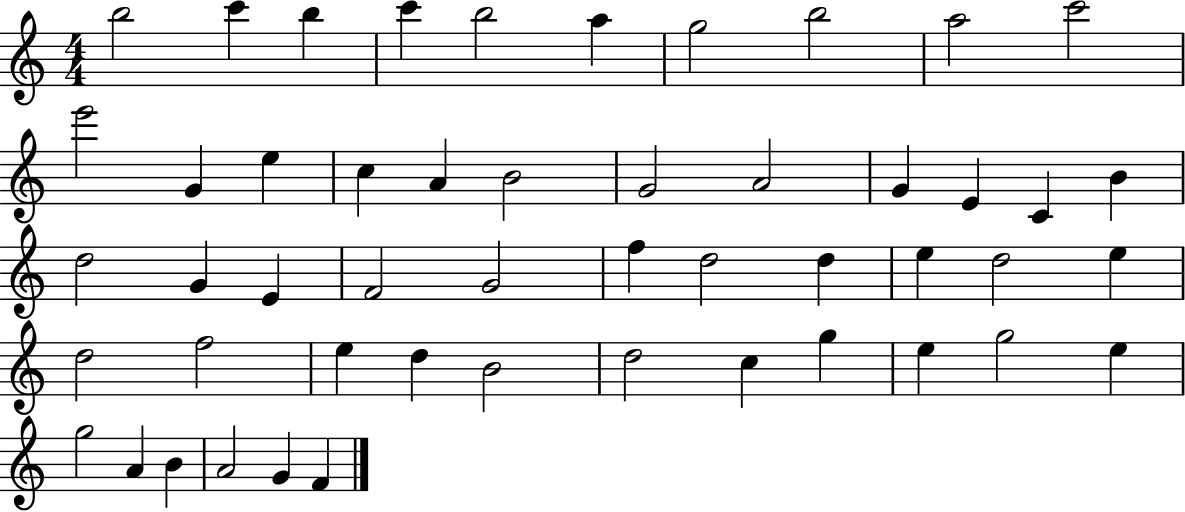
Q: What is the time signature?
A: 4/4